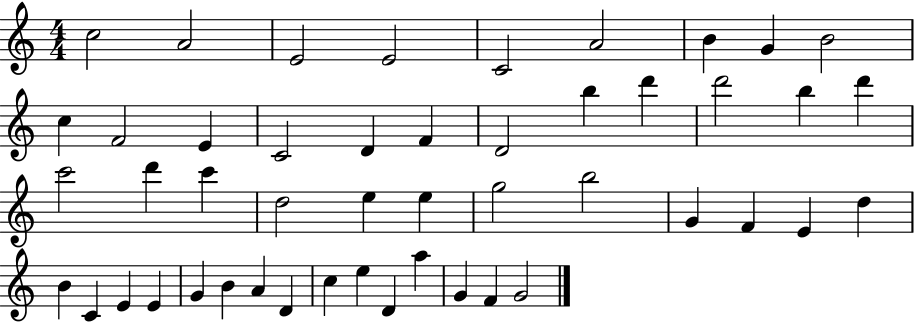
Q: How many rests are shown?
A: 0